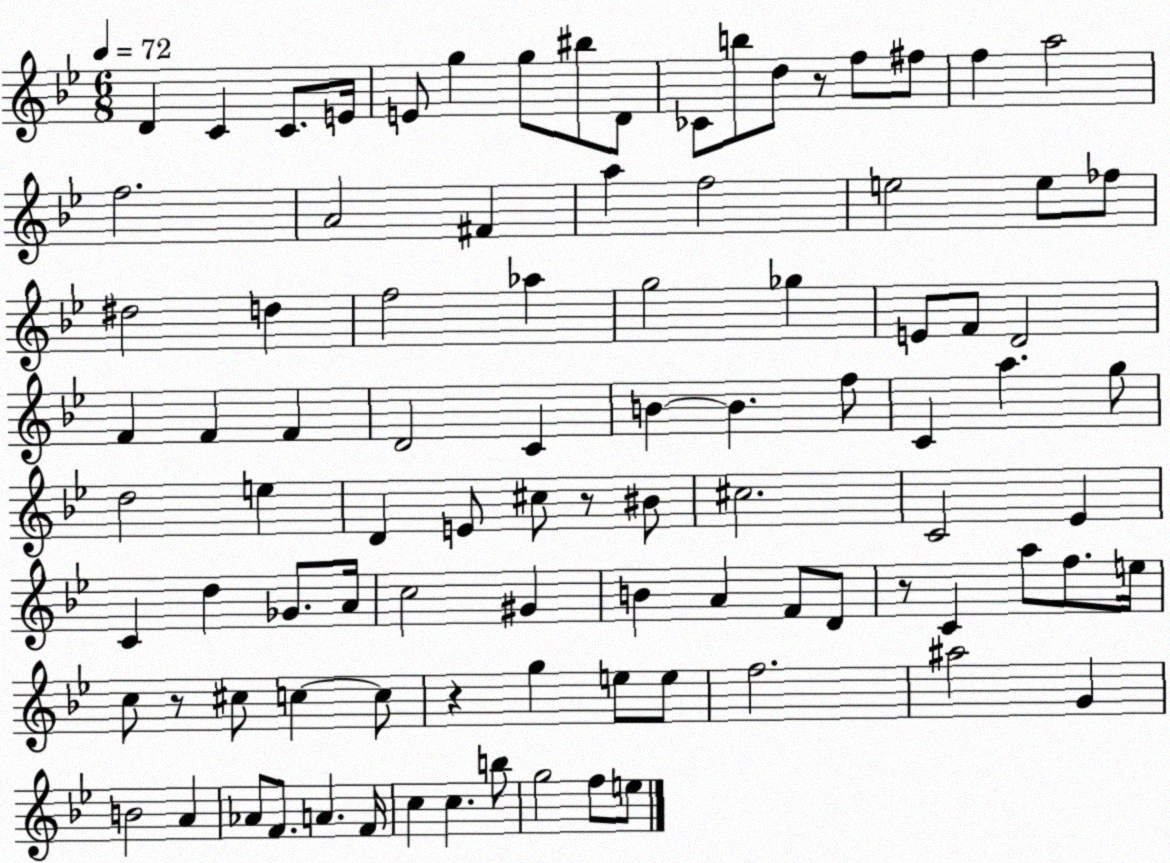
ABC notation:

X:1
T:
M:6/8
L:1/8
Q:1/4=72
K:Bb
D2 C2 C3/2 =E/2 | =E g2 g ^b D | _C =b d z f ^f | f2 a4 |
f6 | A4 ^F2 | a2 f4 | =e4 =e _f |
^d4 =d2 | f4 _a2 | g4 _g2 | =E F D4 |
F2 F2 F2 | D4 C2 | =B2- =B3 f | C2 a3 g |
d4 =e2 | D2 =E ^c z ^B | ^c6 | C4 E2 |
C2 d2 _G3/2 A/2 | c4 ^G2 | =B2 A2 F D | z C2 a f3/2 =e/2 |
c z ^c =c2- =c | z2 g2 =e =e | f6 | ^a4 G2 |
=B4 A2 | _A F3/2 =A3 F/2 | c2 c3 =b | g4 f =e |]